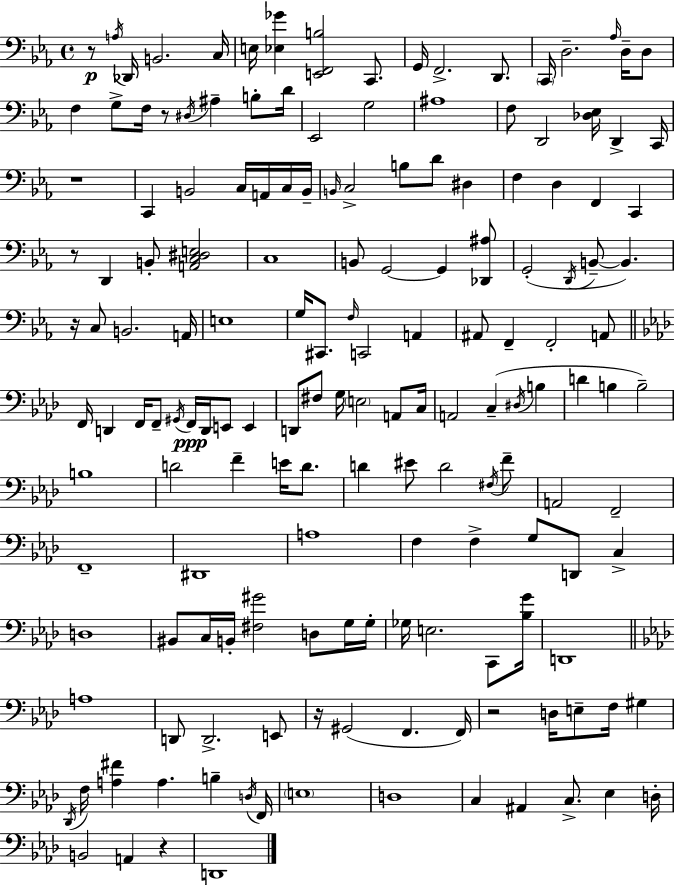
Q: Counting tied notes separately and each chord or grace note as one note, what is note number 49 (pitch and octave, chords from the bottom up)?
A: [A2,C3,D#3,E3]